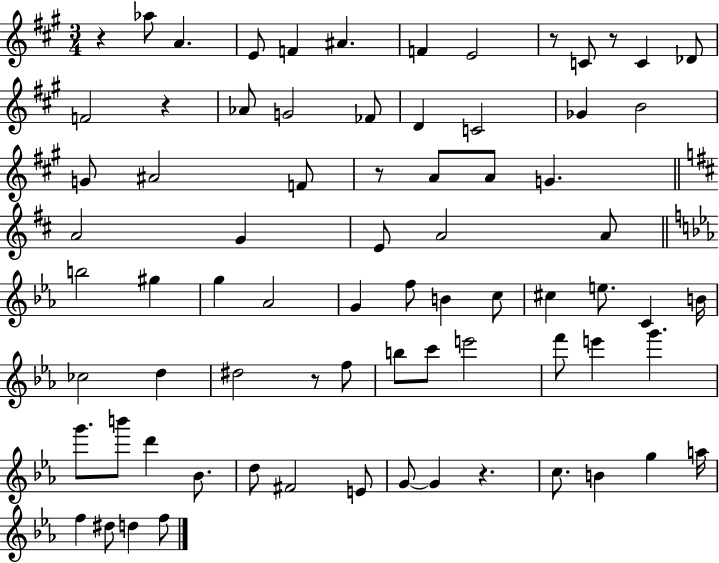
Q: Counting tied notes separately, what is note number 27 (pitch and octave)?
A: E4